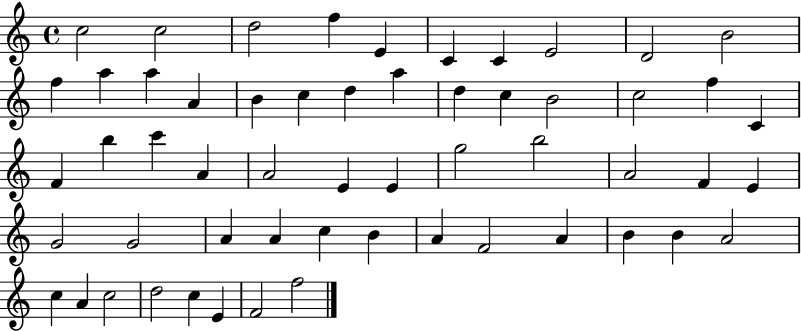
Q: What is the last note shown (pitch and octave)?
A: F5